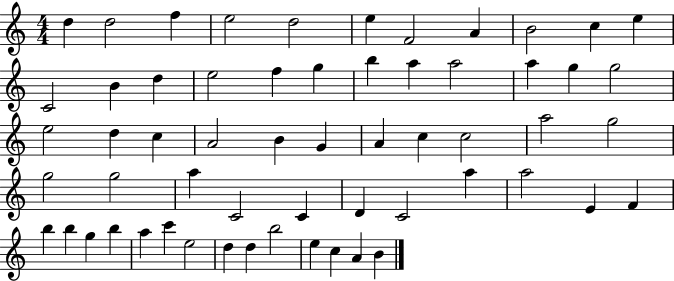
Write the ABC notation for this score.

X:1
T:
M:4/4
L:1/8
K:C
d2 d4 f2 | e4 d4 | e2 F4 A2 | B4 c2 e2 |
C4 B2 d2 | e4 f2 g2 | b2 a2 a4 | a2 g2 g4 |
e4 d2 c2 | A4 B2 G2 | A2 c2 c4 | a4 g4 |
g4 g4 | a2 C4 C2 | D2 C4 a2 | a4 E2 F2 |
b2 b2 g2 b2 | a2 c'2 e4 | d2 d2 b4 | e2 c2 A2 B2 |]